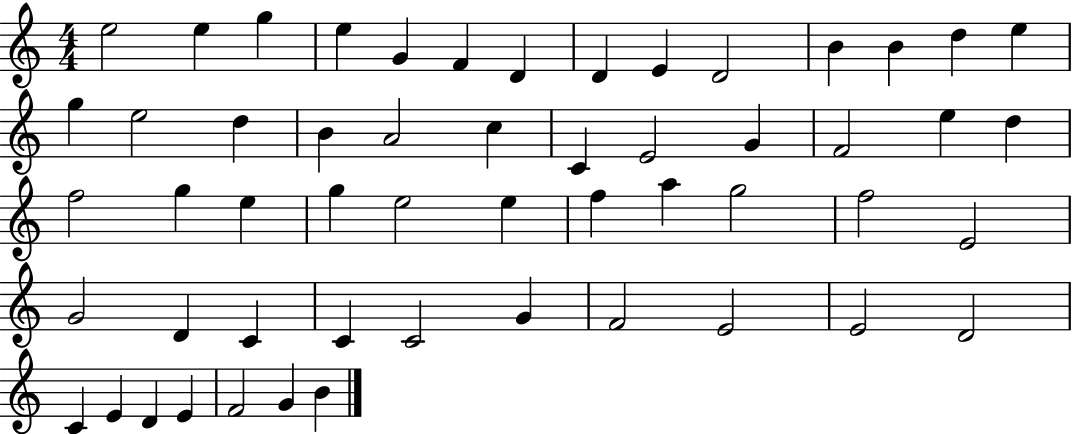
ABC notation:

X:1
T:
M:4/4
L:1/8
K:C
e4 e2 g2 | e2 G2 F2 D2 | D2 E2 D4 | B2 B2 d2 e2 |
g2 e4 d2 | B2 A4 c2 | C2 E4 G2 | F4 e2 d2 |
f4 g2 e2 | g2 e4 e2 | f2 a2 g4 | f4 E4 |
G4 D2 C2 | C2 C4 G2 | F4 E4 | E4 D4 |
C2 E2 D2 E2 | F4 G2 B2 |]